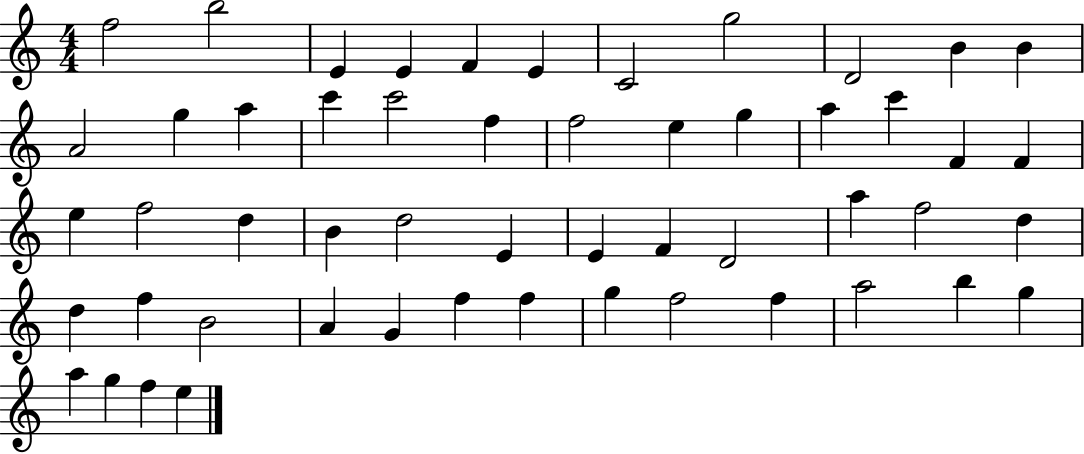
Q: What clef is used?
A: treble